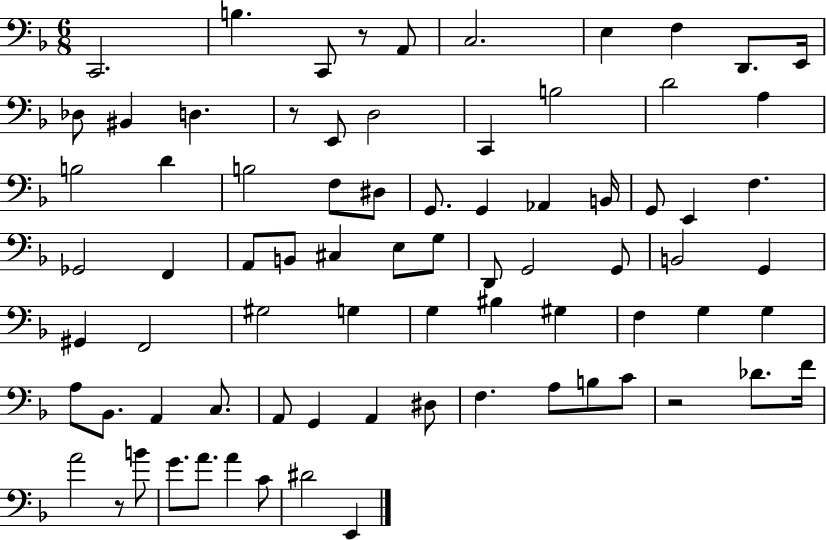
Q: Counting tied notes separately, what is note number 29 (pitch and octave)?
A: E2